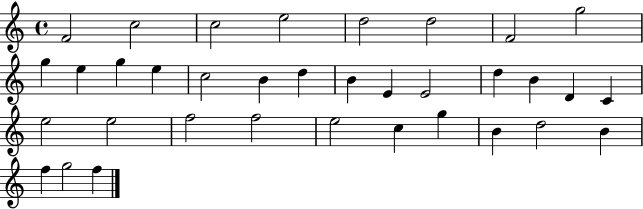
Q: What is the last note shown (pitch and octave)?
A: F5